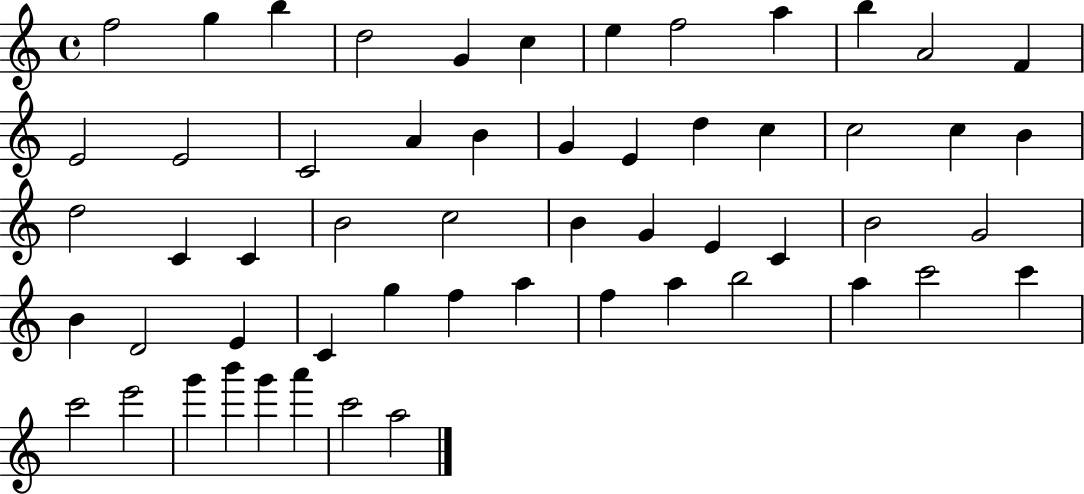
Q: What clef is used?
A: treble